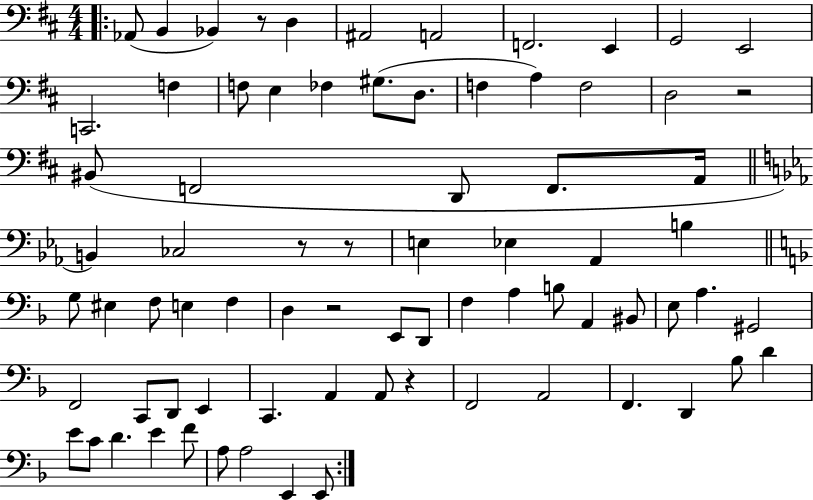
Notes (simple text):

Ab2/e B2/q Bb2/q R/e D3/q A#2/h A2/h F2/h. E2/q G2/h E2/h C2/h. F3/q F3/e E3/q Fb3/q G#3/e. D3/e. F3/q A3/q F3/h D3/h R/h B#2/e F2/h D2/e F2/e. A2/s B2/q Cb3/h R/e R/e E3/q Eb3/q Ab2/q B3/q G3/e E#3/q F3/e E3/q F3/q D3/q R/h E2/e D2/e F3/q A3/q B3/e A2/q B#2/e E3/e A3/q. G#2/h F2/h C2/e D2/e E2/q C2/q. A2/q A2/e R/q F2/h A2/h F2/q. D2/q Bb3/e D4/q E4/e C4/e D4/q. E4/q F4/e A3/e A3/h E2/q E2/e